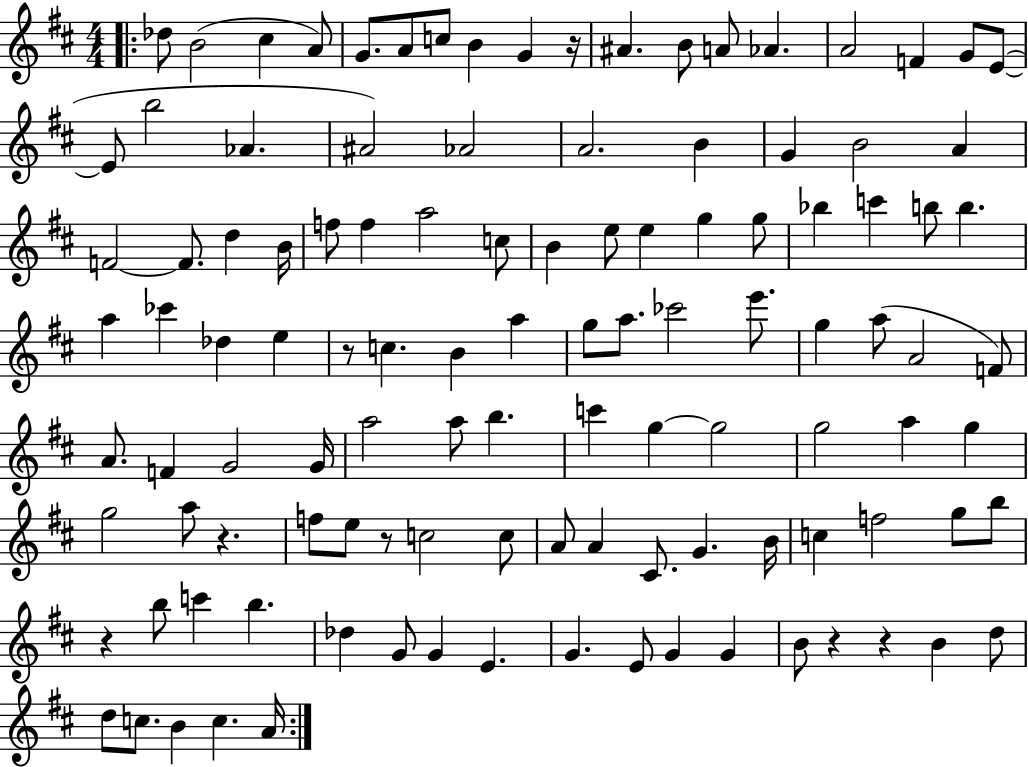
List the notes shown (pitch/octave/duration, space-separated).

Db5/e B4/h C#5/q A4/e G4/e. A4/e C5/e B4/q G4/q R/s A#4/q. B4/e A4/e Ab4/q. A4/h F4/q G4/e E4/e E4/e B5/h Ab4/q. A#4/h Ab4/h A4/h. B4/q G4/q B4/h A4/q F4/h F4/e. D5/q B4/s F5/e F5/q A5/h C5/e B4/q E5/e E5/q G5/q G5/e Bb5/q C6/q B5/e B5/q. A5/q Cb6/q Db5/q E5/q R/e C5/q. B4/q A5/q G5/e A5/e. Cb6/h E6/e. G5/q A5/e A4/h F4/e A4/e. F4/q G4/h G4/s A5/h A5/e B5/q. C6/q G5/q G5/h G5/h A5/q G5/q G5/h A5/e R/q. F5/e E5/e R/e C5/h C5/e A4/e A4/q C#4/e. G4/q. B4/s C5/q F5/h G5/e B5/e R/q B5/e C6/q B5/q. Db5/q G4/e G4/q E4/q. G4/q. E4/e G4/q G4/q B4/e R/q R/q B4/q D5/e D5/e C5/e. B4/q C5/q. A4/s